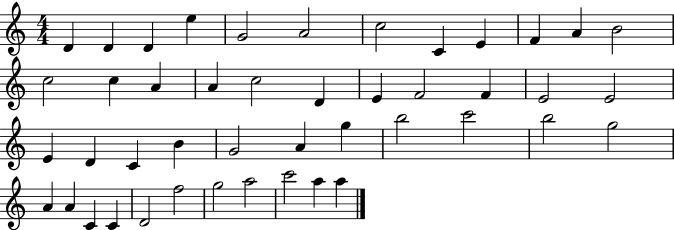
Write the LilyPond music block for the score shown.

{
  \clef treble
  \numericTimeSignature
  \time 4/4
  \key c \major
  d'4 d'4 d'4 e''4 | g'2 a'2 | c''2 c'4 e'4 | f'4 a'4 b'2 | \break c''2 c''4 a'4 | a'4 c''2 d'4 | e'4 f'2 f'4 | e'2 e'2 | \break e'4 d'4 c'4 b'4 | g'2 a'4 g''4 | b''2 c'''2 | b''2 g''2 | \break a'4 a'4 c'4 c'4 | d'2 f''2 | g''2 a''2 | c'''2 a''4 a''4 | \break \bar "|."
}